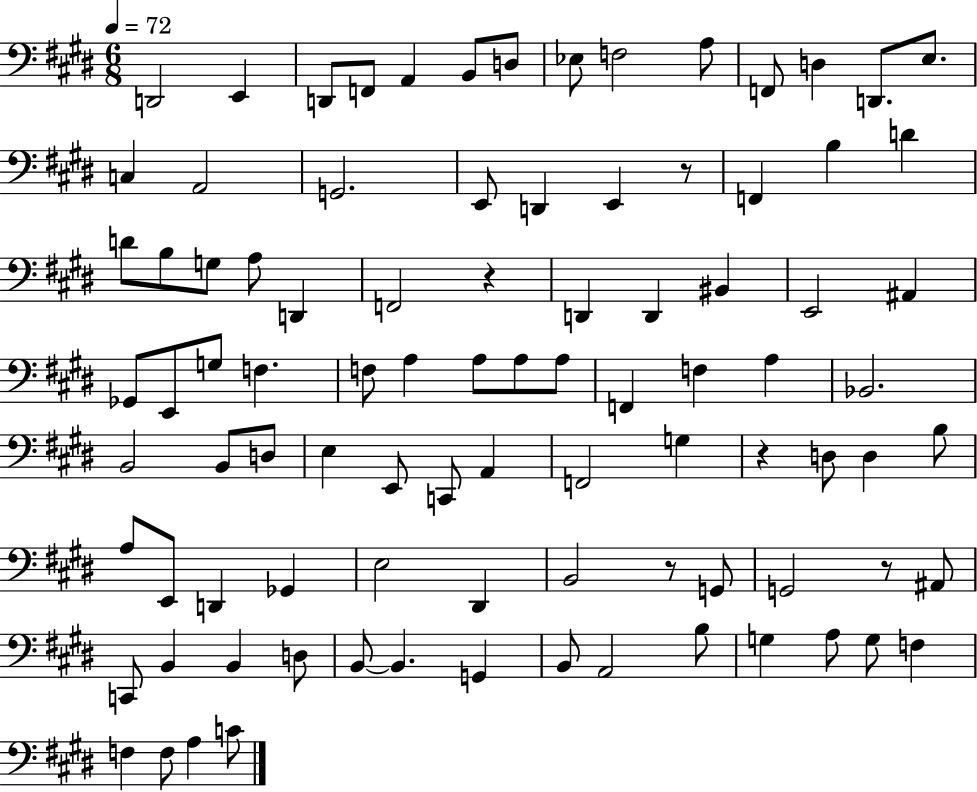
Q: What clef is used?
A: bass